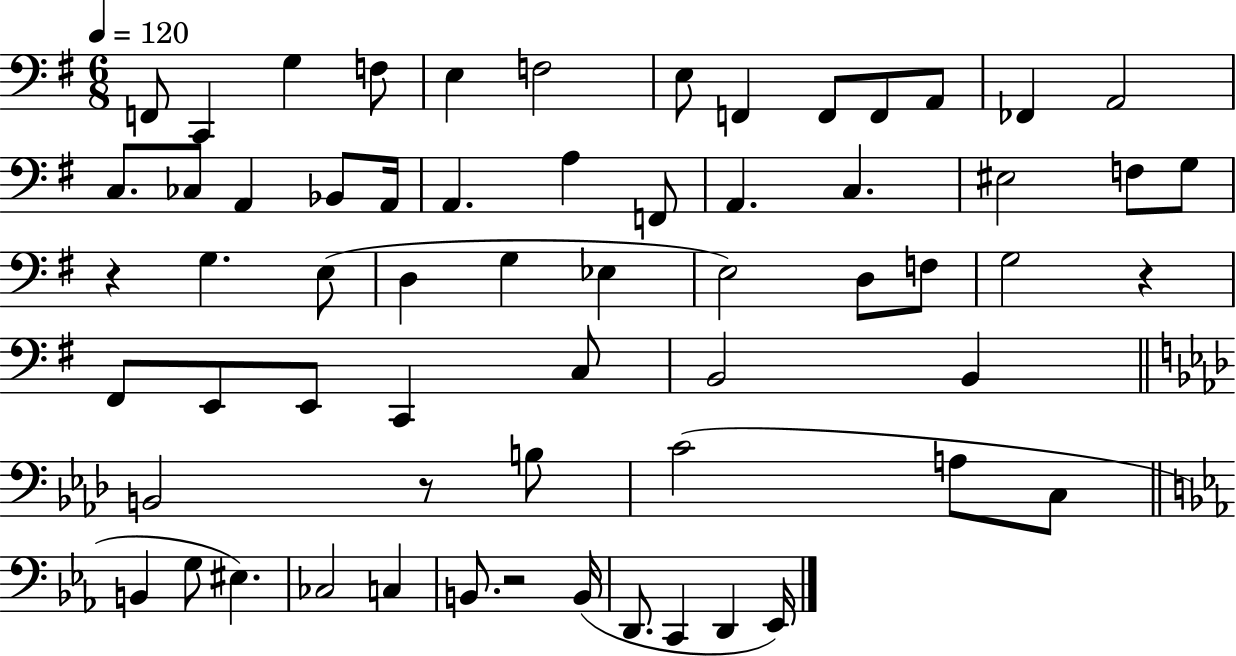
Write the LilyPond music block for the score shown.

{
  \clef bass
  \numericTimeSignature
  \time 6/8
  \key g \major
  \tempo 4 = 120
  f,8 c,4 g4 f8 | e4 f2 | e8 f,4 f,8 f,8 a,8 | fes,4 a,2 | \break c8. ces8 a,4 bes,8 a,16 | a,4. a4 f,8 | a,4. c4. | eis2 f8 g8 | \break r4 g4. e8( | d4 g4 ees4 | e2) d8 f8 | g2 r4 | \break fis,8 e,8 e,8 c,4 c8 | b,2 b,4 | \bar "||" \break \key aes \major b,2 r8 b8 | c'2( a8 c8 | \bar "||" \break \key c \minor b,4 g8 eis4.) | ces2 c4 | b,8. r2 b,16( | d,8. c,4 d,4 ees,16) | \break \bar "|."
}